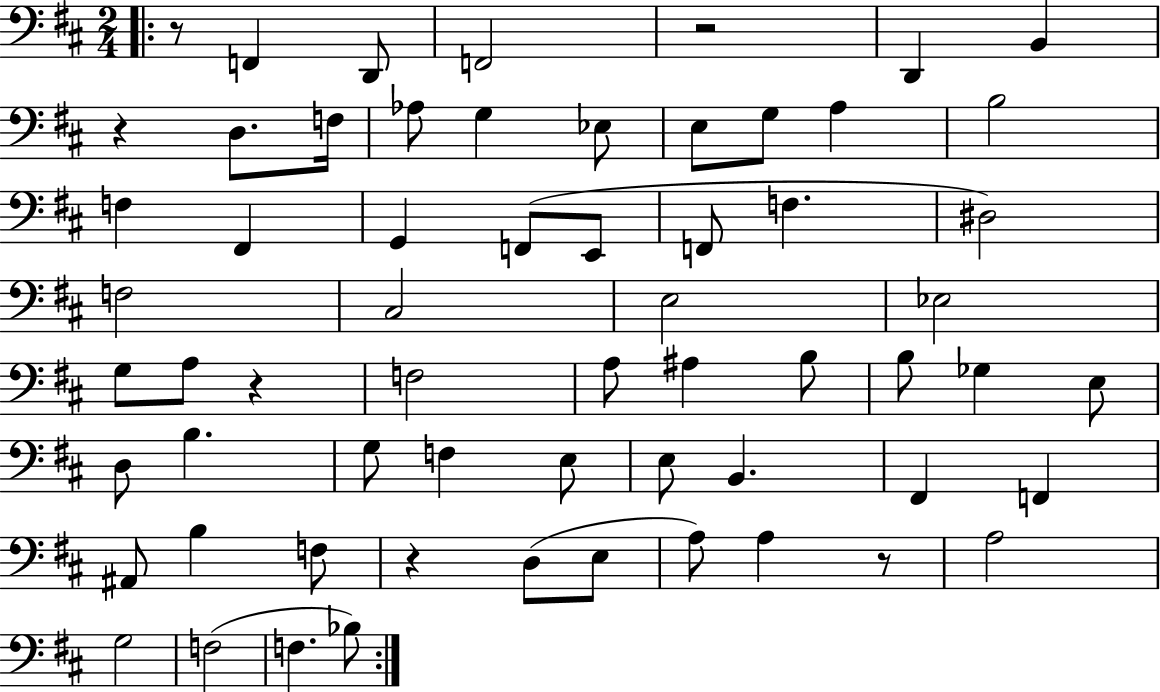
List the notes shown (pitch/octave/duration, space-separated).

R/e F2/q D2/e F2/h R/h D2/q B2/q R/q D3/e. F3/s Ab3/e G3/q Eb3/e E3/e G3/e A3/q B3/h F3/q F#2/q G2/q F2/e E2/e F2/e F3/q. D#3/h F3/h C#3/h E3/h Eb3/h G3/e A3/e R/q F3/h A3/e A#3/q B3/e B3/e Gb3/q E3/e D3/e B3/q. G3/e F3/q E3/e E3/e B2/q. F#2/q F2/q A#2/e B3/q F3/e R/q D3/e E3/e A3/e A3/q R/e A3/h G3/h F3/h F3/q. Bb3/e